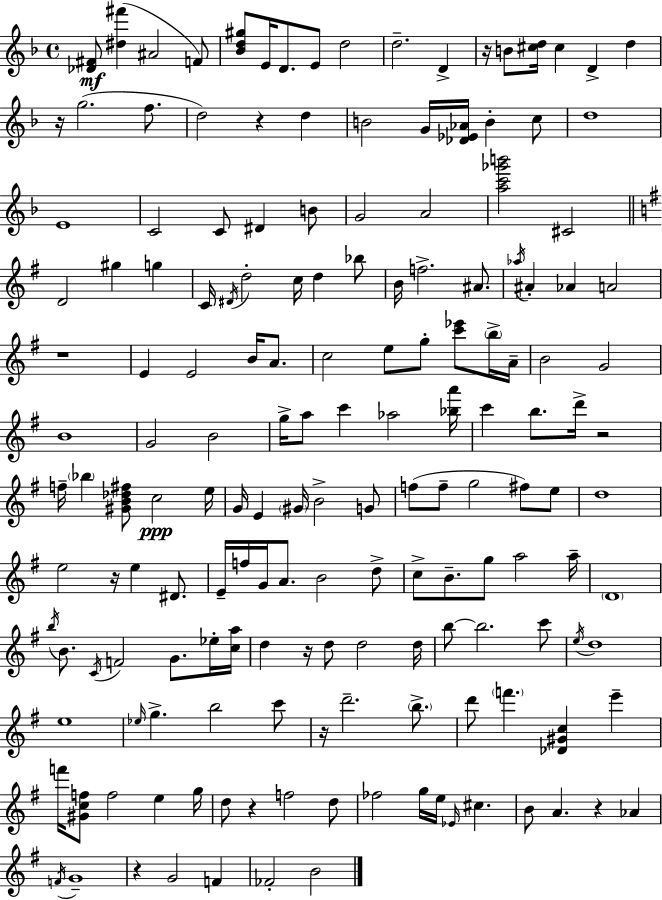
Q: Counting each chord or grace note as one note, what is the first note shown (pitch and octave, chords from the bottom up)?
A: [Db4,F#4]